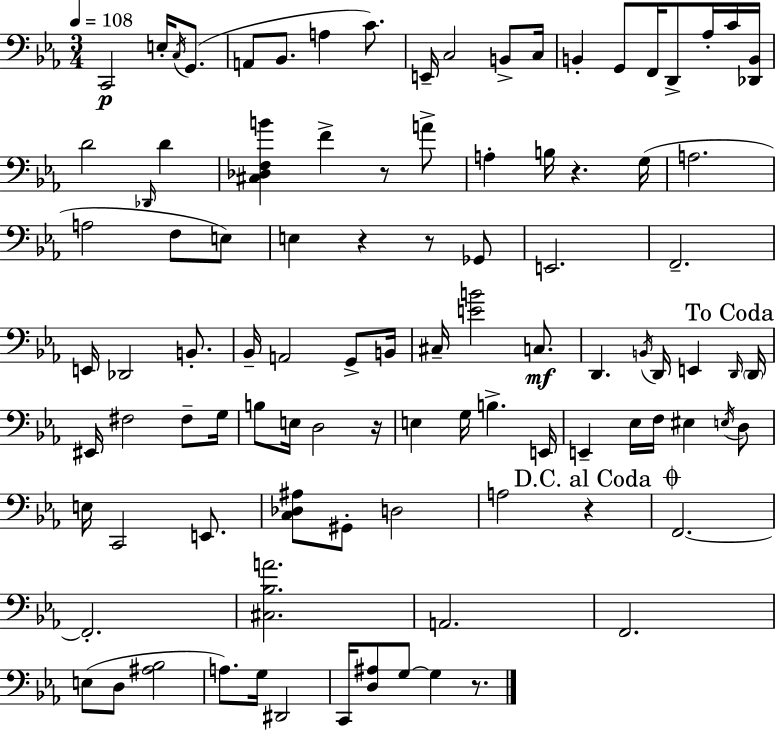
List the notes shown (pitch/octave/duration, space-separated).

C2/h E3/s {C3/s} G2/e. A2/e Bb2/e. A3/q C4/e. E2/s C3/h B2/e C3/s B2/q G2/e F2/s D2/e Ab3/s C4/s [Db2,B2]/s D4/h {Db2/s} D4/q [C#3,Db3,F3,B4]/q F4/q R/e A4/e A3/q B3/s R/q. G3/s A3/h. A3/h F3/e E3/e E3/q R/q R/e Gb2/e E2/h. F2/h. E2/s Db2/h B2/e. Bb2/s A2/h G2/e B2/s C#3/s [E4,B4]/h C3/e. D2/q. {B2/s} D2/s E2/q {D2/s} D2/s E#2/s F#3/h F#3/e G3/s B3/e E3/s D3/h R/s E3/q G3/s B3/q. E2/s E2/q Eb3/s F3/s E#3/q {E3/s} D3/e E3/s C2/h E2/e. [C3,Db3,A#3]/e G#2/e D3/h A3/h R/q F2/h. F2/h. [C#3,Bb3,A4]/h. A2/h. F2/h. E3/e D3/e [A#3,Bb3]/h A3/e. G3/s D#2/h C2/s [D3,A#3]/e G3/e G3/q R/e.